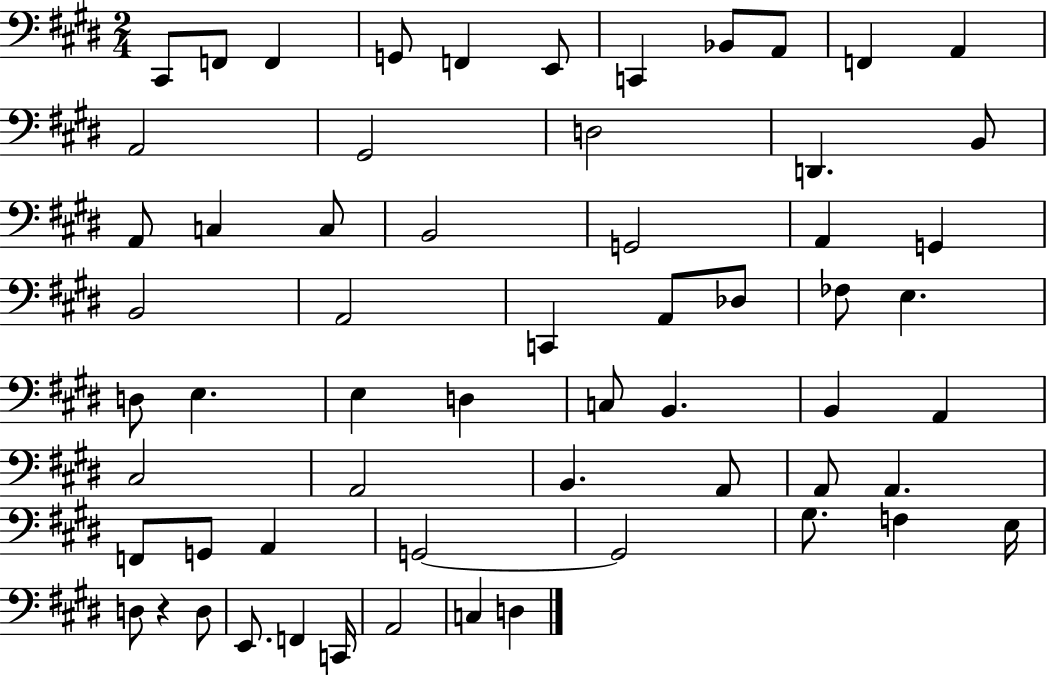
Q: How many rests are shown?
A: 1